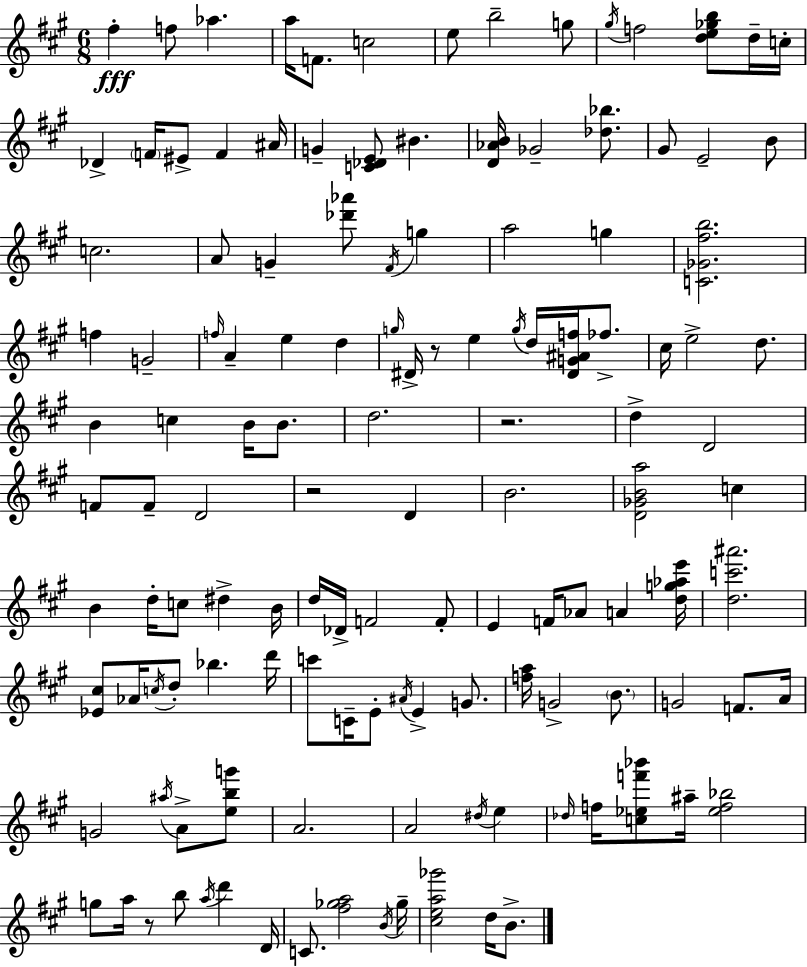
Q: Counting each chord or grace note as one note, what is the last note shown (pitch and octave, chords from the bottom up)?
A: B4